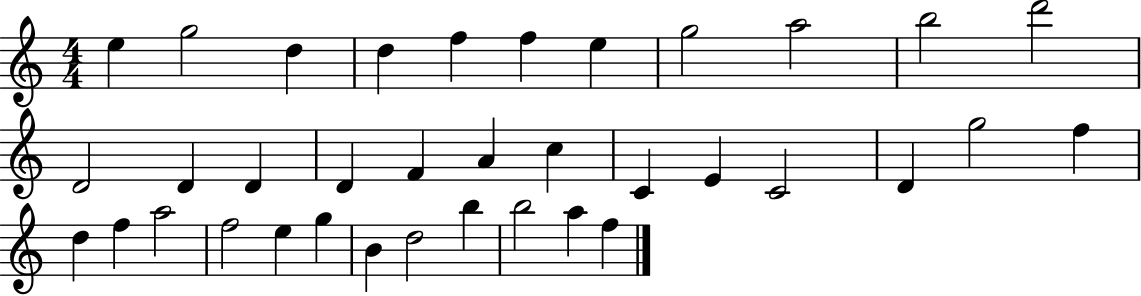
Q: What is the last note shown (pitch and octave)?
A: F5